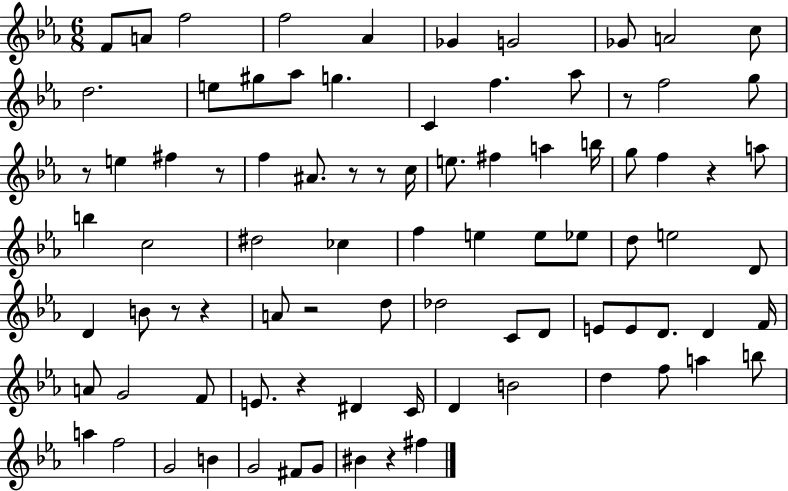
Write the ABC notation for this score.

X:1
T:
M:6/8
L:1/8
K:Eb
F =A f4 | f4 A2 | _G2 =G4 | _G =A4 c |
d6 | =e ^g a =g3 | C2 f3 a | z f4 g |
z =e2 ^f2 z | f2 ^A3/2 z z c/2 | =e3/2 ^f2 =a2 =b/2 | g f2 z2 =a |
=b2 c4 | ^d4 _c2 | f2 =e2 =e _e | d =e4 D |
D2 =B z z2 | =A z4 d | _d4 C =D | =E =E D3/2 D2 F/2 |
=A G4 F | =E3/2 z2 ^D2 C/2 | D2 =B4 | d2 f =a2 =b |
=a2 f4 | G4 =B2 | G4 ^F G | ^B2 z2 ^f2 |]